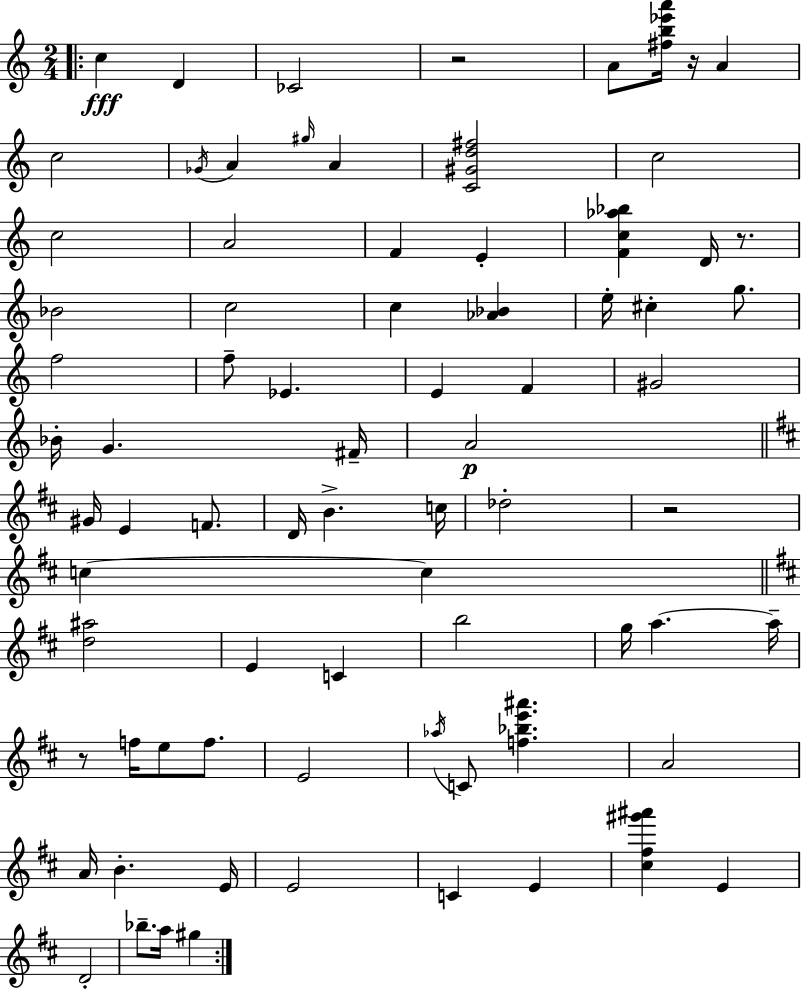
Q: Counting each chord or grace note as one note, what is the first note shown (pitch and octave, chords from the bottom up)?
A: C5